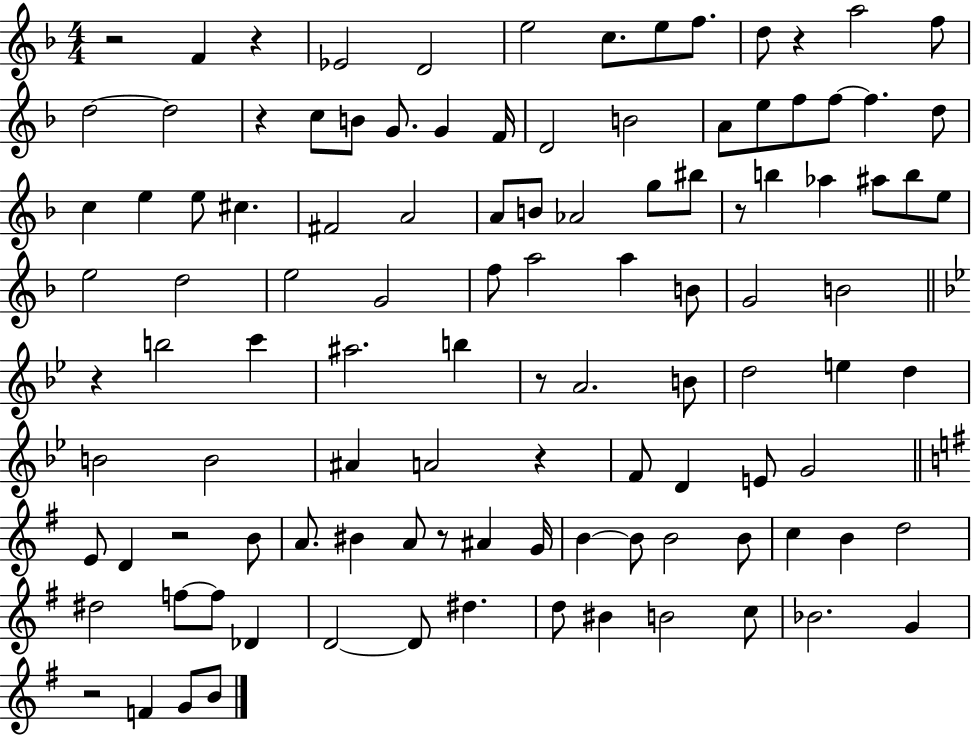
R/h F4/q R/q Eb4/h D4/h E5/h C5/e. E5/e F5/e. D5/e R/q A5/h F5/e D5/h D5/h R/q C5/e B4/e G4/e. G4/q F4/s D4/h B4/h A4/e E5/e F5/e F5/e F5/q. D5/e C5/q E5/q E5/e C#5/q. F#4/h A4/h A4/e B4/e Ab4/h G5/e B#5/e R/e B5/q Ab5/q A#5/e B5/e E5/e E5/h D5/h E5/h G4/h F5/e A5/h A5/q B4/e G4/h B4/h R/q B5/h C6/q A#5/h. B5/q R/e A4/h. B4/e D5/h E5/q D5/q B4/h B4/h A#4/q A4/h R/q F4/e D4/q E4/e G4/h E4/e D4/q R/h B4/e A4/e. B#4/q A4/e R/e A#4/q G4/s B4/q B4/e B4/h B4/e C5/q B4/q D5/h D#5/h F5/e F5/e Db4/q D4/h D4/e D#5/q. D5/e B#4/q B4/h C5/e Bb4/h. G4/q R/h F4/q G4/e B4/e